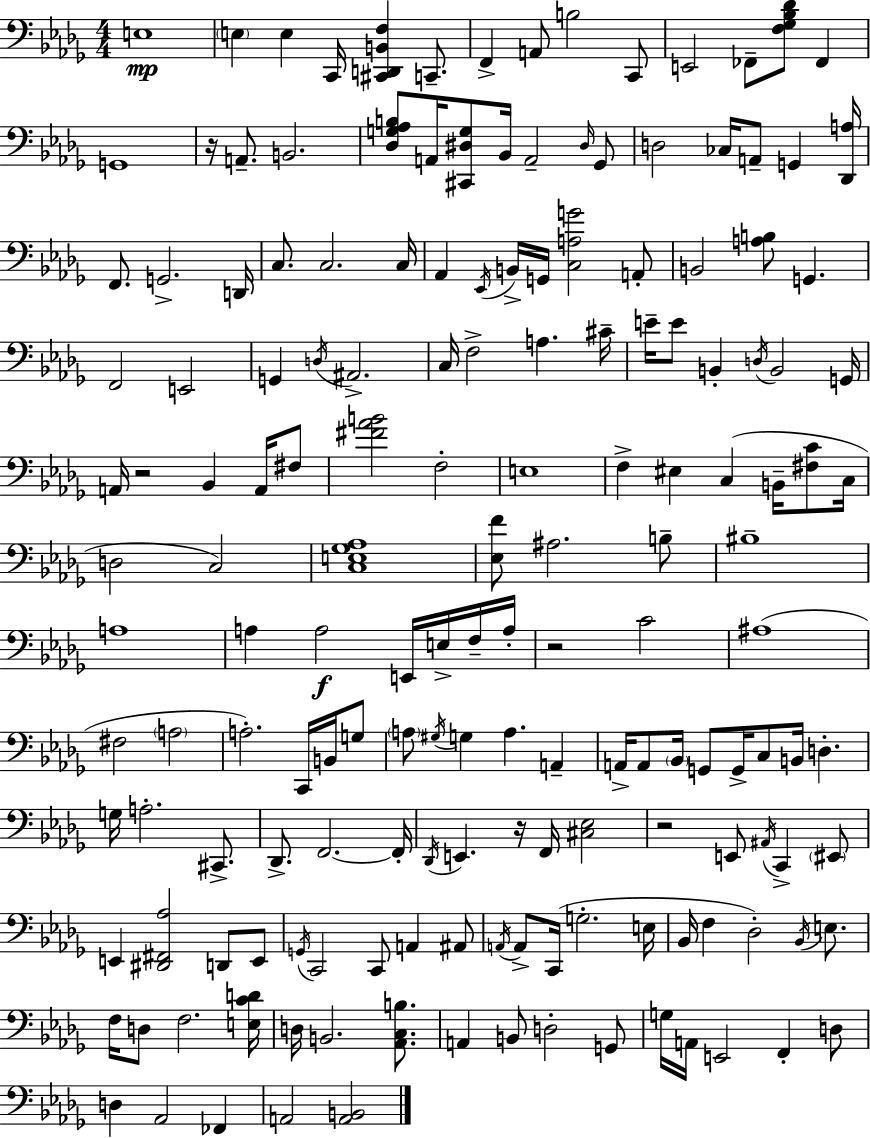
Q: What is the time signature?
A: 4/4